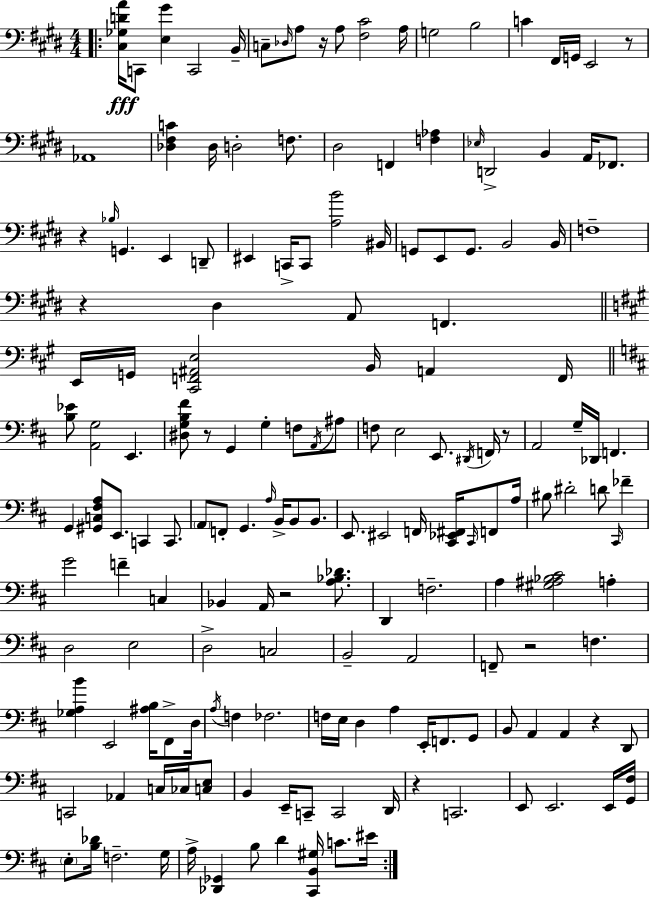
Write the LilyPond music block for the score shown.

{
  \clef bass
  \numericTimeSignature
  \time 4/4
  \key e \major
  \repeat volta 2 { \bar ".|:" <cis ges d' a'>16\fff c,8 <e gis'>4 c,2 b,16-- | c8-- \grace { des16 } a8 r16 a8 <fis cis'>2 a16 | g2 b2 | c'4 fis,16 g,16 e,2 r8 | \break aes,1 | <des fis c'>4 des16 d2-. f8. | dis2 f,4 <f aes>4 | \grace { ees16 } d,2-> b,4 a,16 fes,8. | \break r4 \grace { bes16 } g,4. e,4 d,8-- | eis,4 c,16-> c,8 <a b'>2 bis,16 | g,8 e,8 g,8. b,2 b,16 | f1-- | \break r4 dis4 a,8 f,4. | \bar "||" \break \key a \major e,16 g,16 <cis, f, ais, e>2 b,16 a,4 f,16 | \bar "||" \break \key d \major <b ees'>8 <a, g>2 e,4. | <dis g b fis'>8 r8 g,4 g4-. f8 \acciaccatura { a,16 } ais8 | f8 e2 e,8. \acciaccatura { dis,16 } f,16 r8 | a,2 g16-- des,16 f,4. | \break g,4 <gis, c fis a>8 e,8. c,4 c,8. | \parenthesize a,8 f,8-. g,4. \grace { a16 } b,16-> b,8 b,8. | e,8. eis,2 f,16 <cis, ees, fis,>16 \grace { cis,16 } f,8 a16 | bis8 dis'2-. d'8 \grace { cis,16 } fes'4-- | \break g'2 f'4-- c4 | bes,4 a,16 r2 <a bes des'>8. | d,4 f2.-- | a4 <gis ais bes cis'>2 a4-. | \break d2 e2 | d2-> c2 | b,2-- a,2 | f,8-- r2 f4. | \break <ges a b'>4 e,2 <ais b>16 fis,8-> d16 | \acciaccatura { a16 } f4 fes2. | f16 e16 d4 a4 e,16-. f,8. g,8 | b,8 a,4 a,4 r4 d,8 | \break c,2 aes,4 c16 ces16 <c e>8 | b,4 e,16-- c,8-- c,2 d,16 | r4 c,2. | e,8 e,2. e,16 <g, fis>16 | \break \parenthesize e8-. <b des'>16 f2.-- g16 | a16-> <des, ges,>4 b8 d'4 <cis, b, gis>16 c'8. eis'16 | }
}